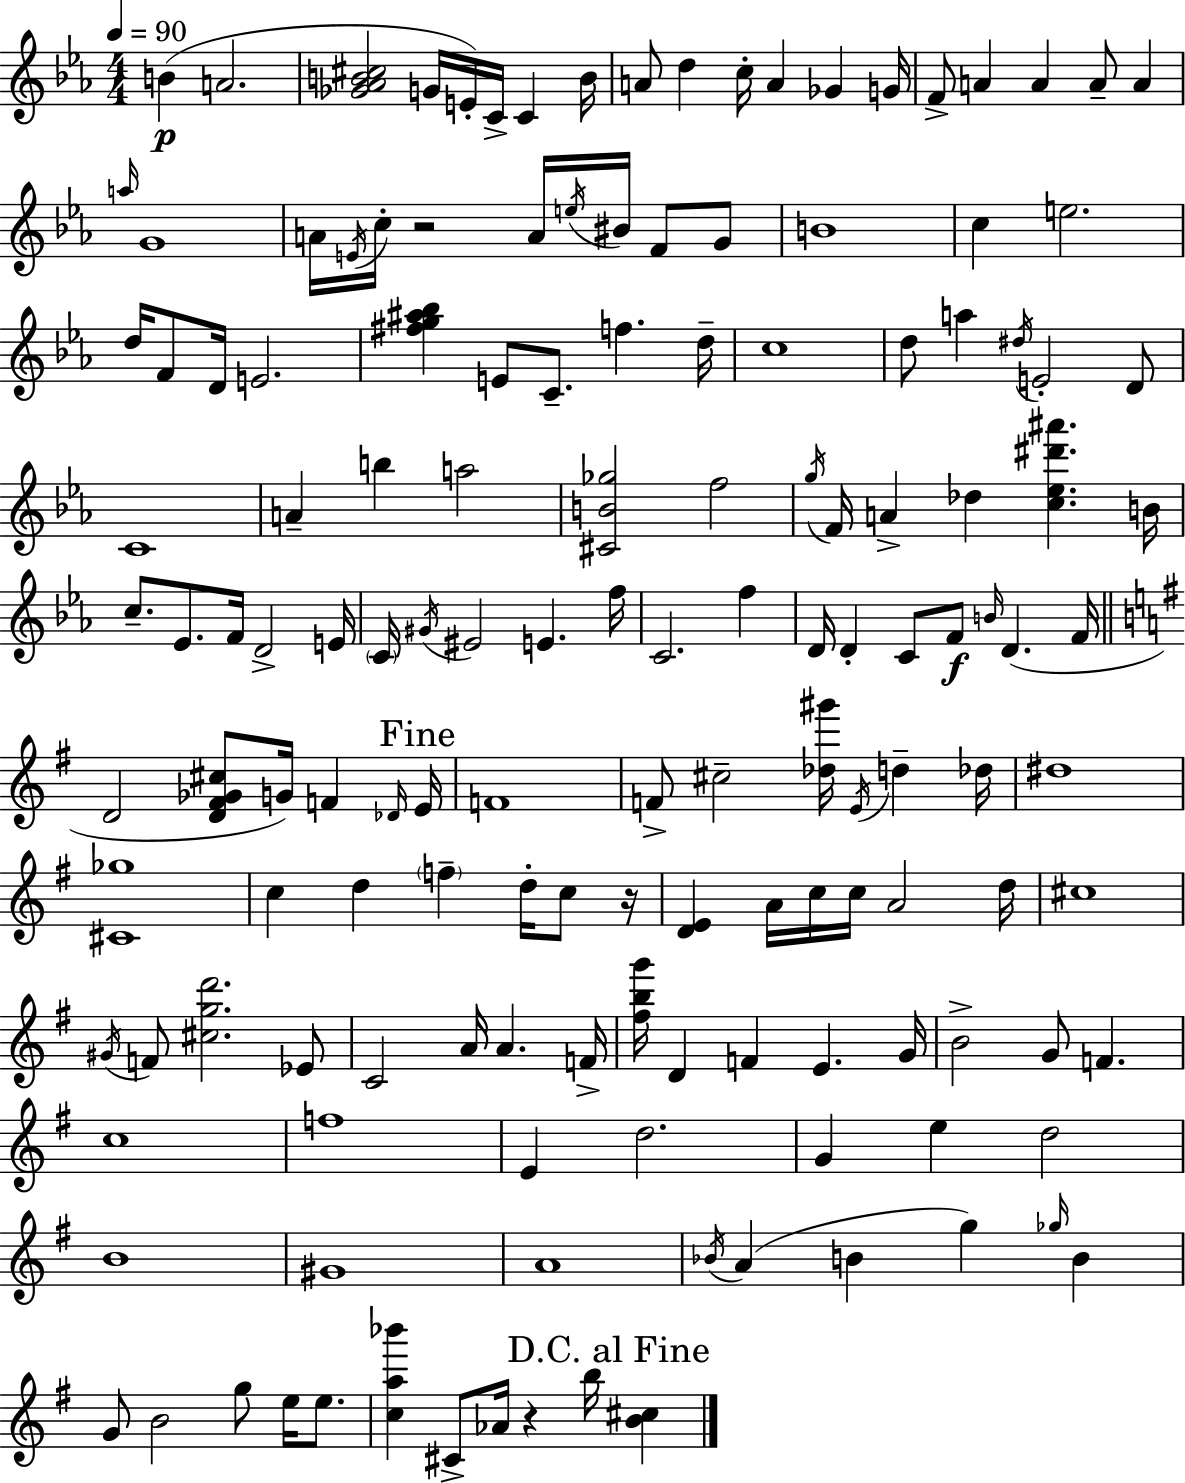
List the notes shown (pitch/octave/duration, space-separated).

B4/q A4/h. [Gb4,Ab4,B4,C#5]/h G4/s E4/s C4/s C4/q B4/s A4/e D5/q C5/s A4/q Gb4/q G4/s F4/e A4/q A4/q A4/e A4/q {A5/s} G4/w A4/s {E4/s} C5/s R/h A4/s {E5/s} B#4/s F4/e G4/e B4/w C5/q E5/h. D5/s F4/e D4/s E4/h. [F#5,G5,A#5,Bb5]/q E4/e C4/e. F5/q. D5/s C5/w D5/e A5/q {D#5/s} E4/h D4/e C4/w A4/q B5/q A5/h [C#4,B4,Gb5]/h F5/h {G5/s} F4/s A4/q Db5/q [C5,Eb5,D#6,A#6]/q. B4/s C5/e. Eb4/e. F4/s D4/h E4/s C4/s {G#4/s} E#4/h E4/q. F5/s C4/h. F5/q D4/s D4/q C4/e F4/e {B4/s} D4/q. F4/s D4/h [D4,F#4,Gb4,C#5]/e G4/s F4/q {Db4/s} E4/s F4/w F4/e C#5/h [Db5,G#6]/s {E4/s} D5/q Db5/s D#5/w [C#4,Gb5]/w C5/q D5/q F5/q D5/s C5/e R/s [D4,E4]/q A4/s C5/s C5/s A4/h D5/s C#5/w {G#4/s} F4/e [C#5,G5,D6]/h. Eb4/e C4/h A4/s A4/q. F4/s [F#5,B5,G6]/s D4/q F4/q E4/q. G4/s B4/h G4/e F4/q. C5/w F5/w E4/q D5/h. G4/q E5/q D5/h B4/w G#4/w A4/w {Bb4/s} A4/q B4/q G5/q {Gb5/s} B4/q G4/e B4/h G5/e E5/s E5/e. [C5,A5,Bb6]/q C#4/e Ab4/s R/q B5/s [B4,C#5]/q